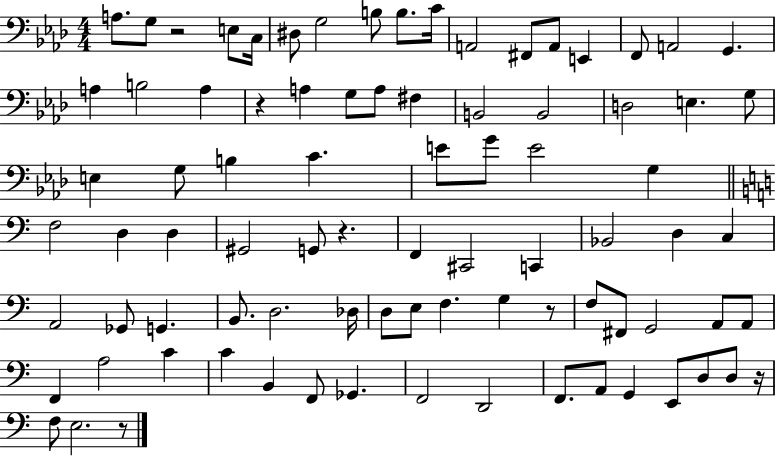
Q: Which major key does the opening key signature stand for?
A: Ab major